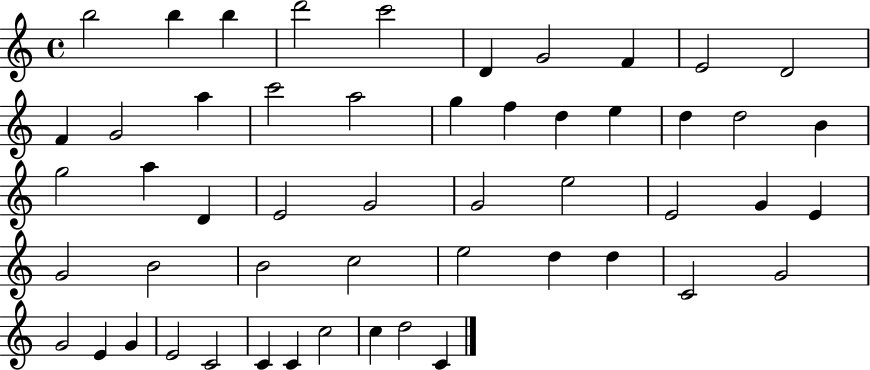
X:1
T:
M:C
L:1/8
K:C
b4 b2 b2 | d'4 c'4 | D2 G4 F2 | E4 D4 |
F2 G4 a2 | c'4 a4 | g2 f2 d2 e2 | d2 d4 B2 |
g4 a2 D2 | E4 G4 | G4 e4 | E4 G2 E2 |
G4 B4 | B4 c4 | e4 d2 d2 | C4 G4 |
G4 E2 G2 | E4 C4 | C2 C2 c4 | c2 d4 C2 |]